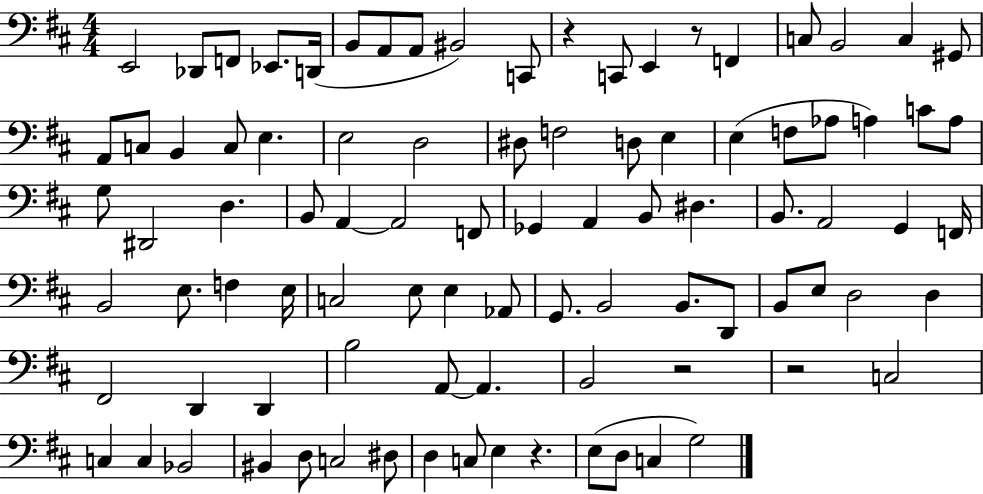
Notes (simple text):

E2/h Db2/e F2/e Eb2/e. D2/s B2/e A2/e A2/e B#2/h C2/e R/q C2/e E2/q R/e F2/q C3/e B2/h C3/q G#2/e A2/e C3/e B2/q C3/e E3/q. E3/h D3/h D#3/e F3/h D3/e E3/q E3/q F3/e Ab3/e A3/q C4/e A3/e G3/e D#2/h D3/q. B2/e A2/q A2/h F2/e Gb2/q A2/q B2/e D#3/q. B2/e. A2/h G2/q F2/s B2/h E3/e. F3/q E3/s C3/h E3/e E3/q Ab2/e G2/e. B2/h B2/e. D2/e B2/e E3/e D3/h D3/q F#2/h D2/q D2/q B3/h A2/e A2/q. B2/h R/h R/h C3/h C3/q C3/q Bb2/h B#2/q D3/e C3/h D#3/e D3/q C3/e E3/q R/q. E3/e D3/e C3/q G3/h